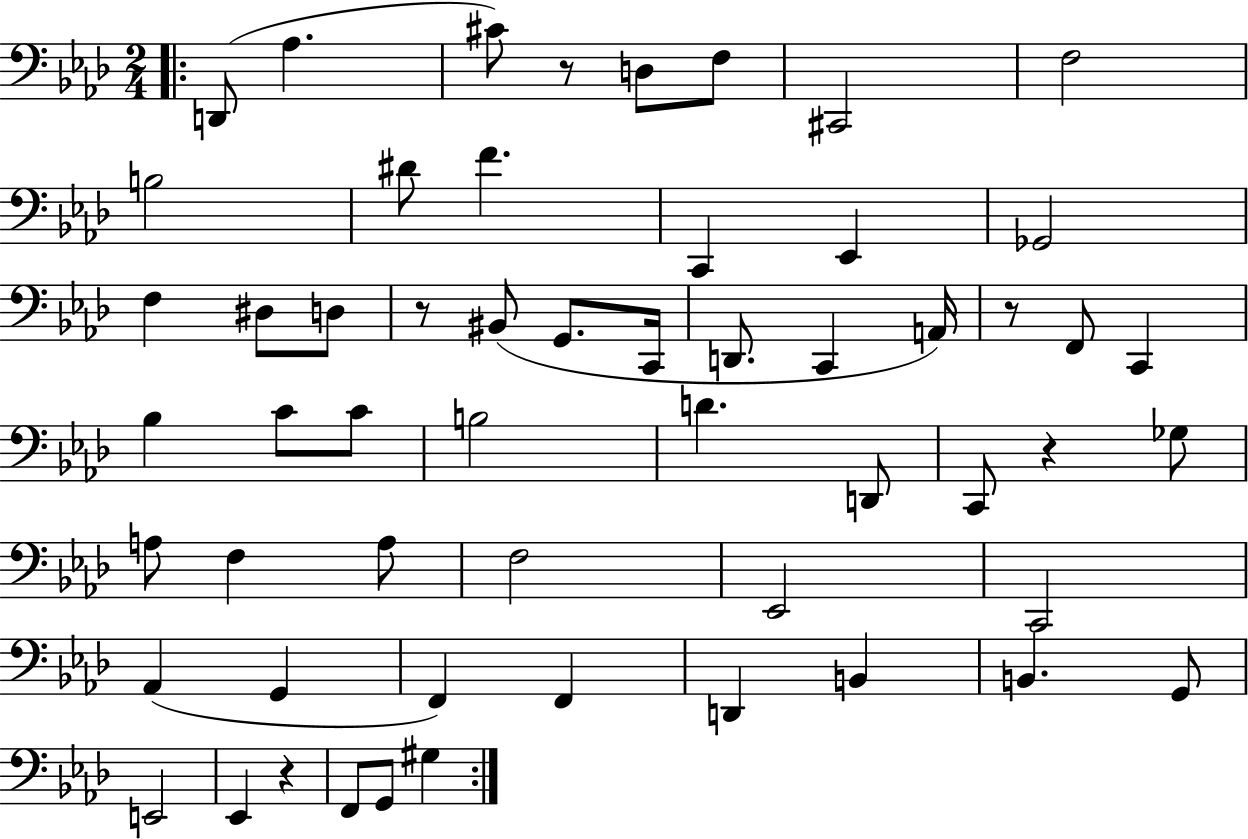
D2/e Ab3/q. C#4/e R/e D3/e F3/e C#2/h F3/h B3/h D#4/e F4/q. C2/q Eb2/q Gb2/h F3/q D#3/e D3/e R/e B#2/e G2/e. C2/s D2/e. C2/q A2/s R/e F2/e C2/q Bb3/q C4/e C4/e B3/h D4/q. D2/e C2/e R/q Gb3/e A3/e F3/q A3/e F3/h Eb2/h C2/h Ab2/q G2/q F2/q F2/q D2/q B2/q B2/q. G2/e E2/h Eb2/q R/q F2/e G2/e G#3/q